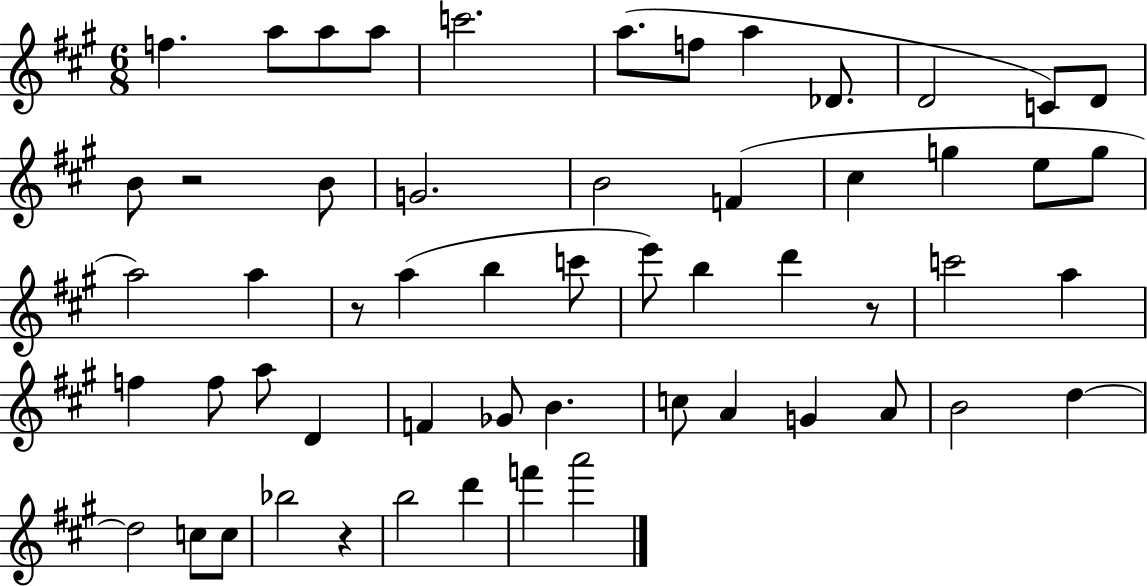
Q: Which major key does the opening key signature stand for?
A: A major